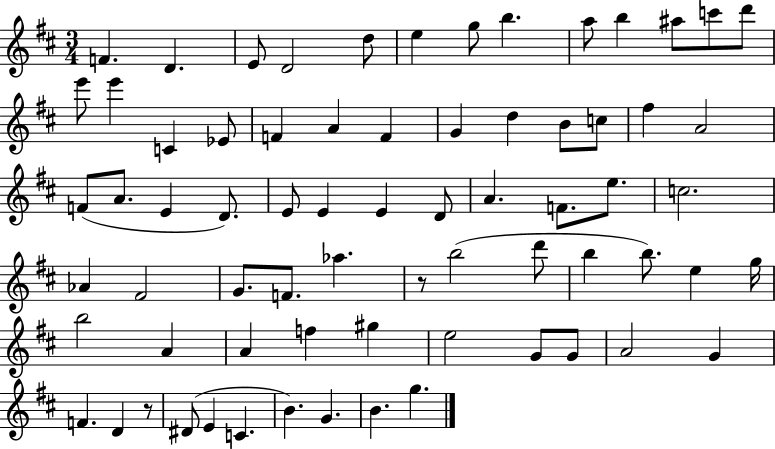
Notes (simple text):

F4/q. D4/q. E4/e D4/h D5/e E5/q G5/e B5/q. A5/e B5/q A#5/e C6/e D6/e E6/e E6/q C4/q Eb4/e F4/q A4/q F4/q G4/q D5/q B4/e C5/e F#5/q A4/h F4/e A4/e. E4/q D4/e. E4/e E4/q E4/q D4/e A4/q. F4/e. E5/e. C5/h. Ab4/q F#4/h G4/e. F4/e. Ab5/q. R/e B5/h D6/e B5/q B5/e. E5/q G5/s B5/h A4/q A4/q F5/q G#5/q E5/h G4/e G4/e A4/h G4/q F4/q. D4/q R/e D#4/e E4/q C4/q. B4/q. G4/q. B4/q. G5/q.